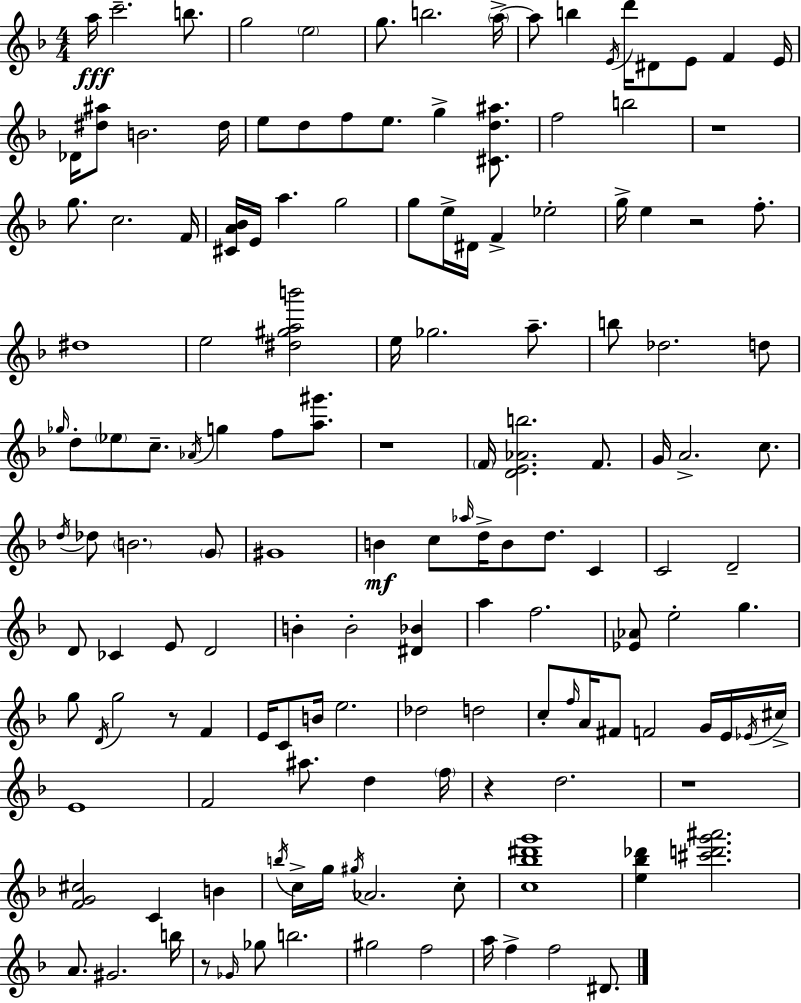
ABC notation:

X:1
T:
M:4/4
L:1/8
K:F
!fff!a/2 !tenuto!c'6 =b3/2 | g4 e4 | g3/2 =b6 !accent!a/2- | a =b2 {/E/2} d'/2 ^D E F2 E/2 |
_D/2 [^d^a] =B6 ^d/2 | e d f e3/2 !accent!g2 [^Cd^a]3/2 | f4 =b4 | z8 |
g3/2 c6 F/2 | [^CAB]/2 E/2 a3 g4 | g !accent!e/2 ^D/2 !accent!F2 ._e4 | !accent!g/2 e2 z4 .f3/2 |
^d8 | e4 [^d^ga=b']4 | e/2 _g6 !tenuto!a3/2 | =b _d6 =d |
{_g/2} .d _e !tenuto!c3/2 {/_A/2} =g2 f [=a^g']3/2 | z8 | F/2 [DE_A=b]6 F3/2 | G/2 !accent!A6 c3/2 |
{/d/2} _d =B6 G | ^G8 | !mf!=B2 c {_a/2} !accent!d/2 =B d3/2 C2 | C4 !tenuto!D4 |
D _C2 E D4 | .=B2 .=B4 [^D_B]2 | a2 f6 | [_E_A] .=e4 g3 |
g {/D/2} g4 z F2 | E/2 C =B/2 e6 | _d4 =d4 | .c {f/2} A/2 ^F =F4 G/2 E/2 {/_E/2} !accent!^c/2 |
E8 | F4 ^a3/2 d2 f/2 | z2 d6 | z8 |
[FG^c]4 =C2 =B2 | {/=b/2} !accent!c/2 g/2 {/^g/2} _A6 .c | [cb^d'g']8 | [eb_d']2 [^c'=d'g'^a']6 |
A3/2 ^G6 =b/2 | z {_G/2} _g =b6 | ^g4 f4 | a/2 !accent!f2 f4 ^D3/2 |]